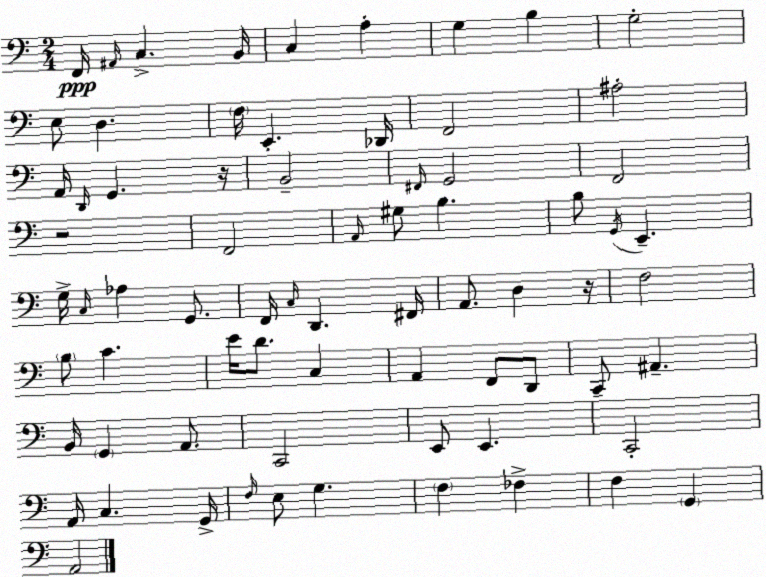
X:1
T:
M:2/4
L:1/8
K:Am clef=bass
!ppp!F,,/2 {^A,,/2} !accent!C,3 B,,/2 | C,2 .A,2 | G,2 B,2 | .G,4 |
E, D,3 | F,/2 .E,,3 _D,,/2 | F,,4 | .^A,4 |
A,,/2 {D,,/2} G,,3 z/2 | !tenuto!B,,4 | {^F,,/2} G,,4 | F,,4 |
z4 | F,,4 | {A,,/2} ^G, B,3 | B, {/G,,/2} !tenuto!E,,3 |
!accent!G,/2 {C,/2} _A,2 G,,3/2 | F,,/2 {C,/2} D,,3 ^F,,/2 | A,,3/2 D,2 z/2 | F,4 |
B, C3 | E/2 D3/2 C,2 | A,,2 F,, D,, | !tenuto!C,, !tenuto!^A,,3 |
B,,/2 G,,2 A,,3/2 | C,,4 | E,, E,,3 | .C,,4 |
A,,/2 C,3 !accent!G,,/2 | {F,/2} E, G,3 | F,2 !accent!_F,2 | F,2 G,,2 |
A,,4 |]